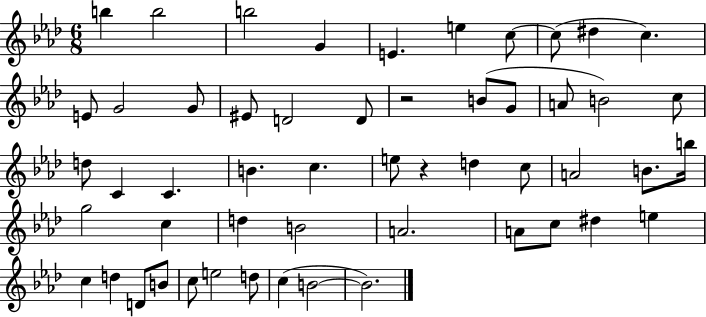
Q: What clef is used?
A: treble